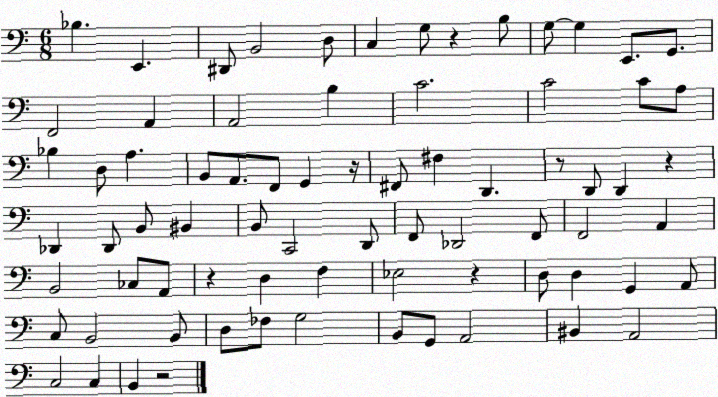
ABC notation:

X:1
T:
M:6/8
L:1/8
K:C clef=bass
_B,3 E,,3 | ^D,, B,,4 =D, | C,2 G, z2 B, | G,- G,2 E,,3/2 G,,3/2 |
F,,4 A,,2 | A,,4 B,2 | C6 | C4 C A, |
_B,2 D, A,3 | B,, A,,3/2 F,, G,,2 z/2 | ^F,, ^F,2 D,,3 | z D,, D,,2 z2 |
_D,,2 _D,, B,, ^B,,2 | B,, C,,4 D,, | F,, _D,,4 F,, | F,,4 A,,2 |
B,,4 _C, A,, | z2 D,2 F,2 | _E,4 z2 | D, D,2 G,,2 A,, |
C, B,,4 B,, | D, _F, G,4 | B,, G,, A,,4 | ^B,,2 A,,4 |
C,4 C,2 | B,,2 z4 |]